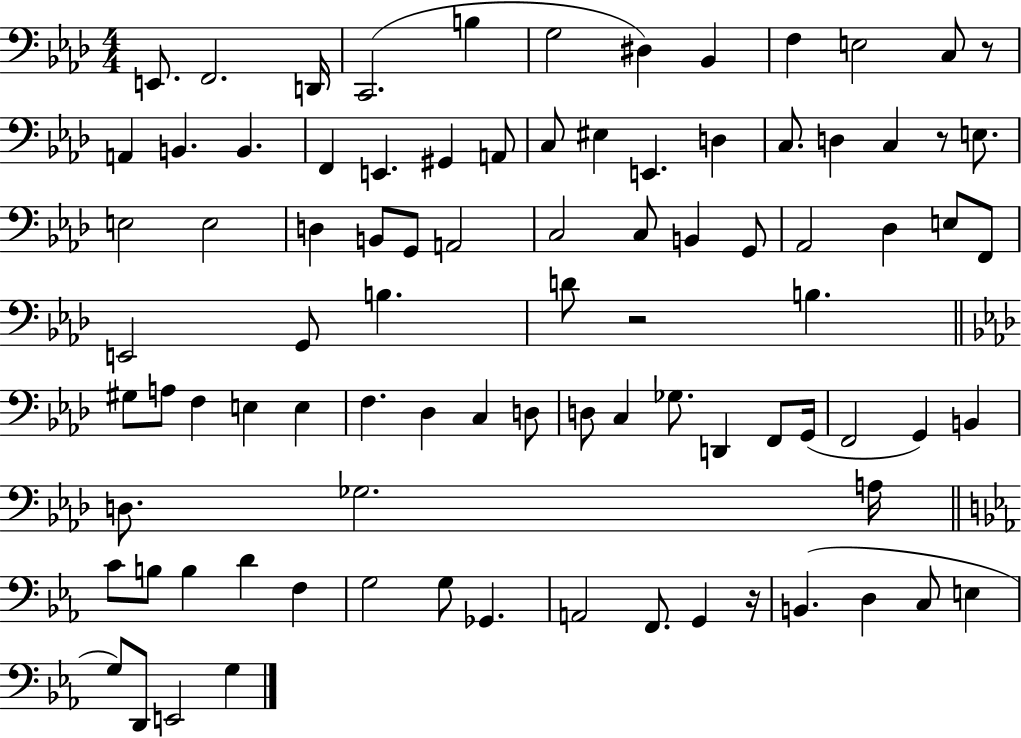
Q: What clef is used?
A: bass